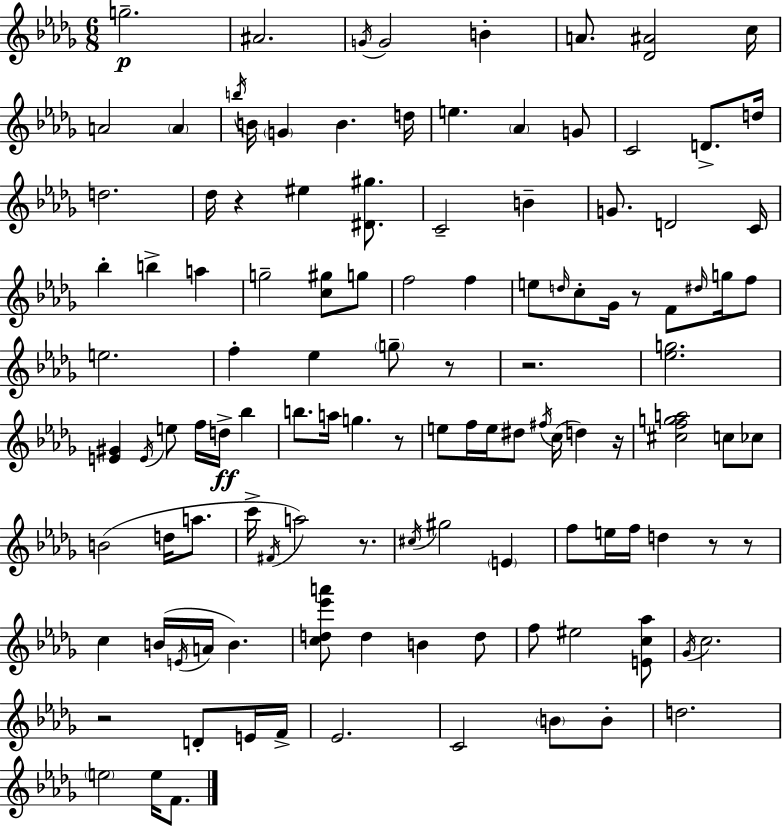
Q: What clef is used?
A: treble